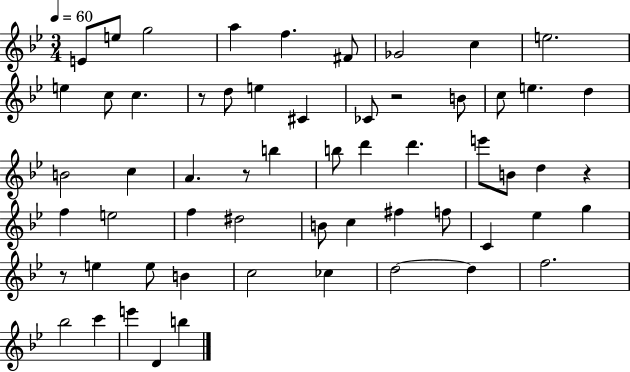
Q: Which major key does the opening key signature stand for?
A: Bb major